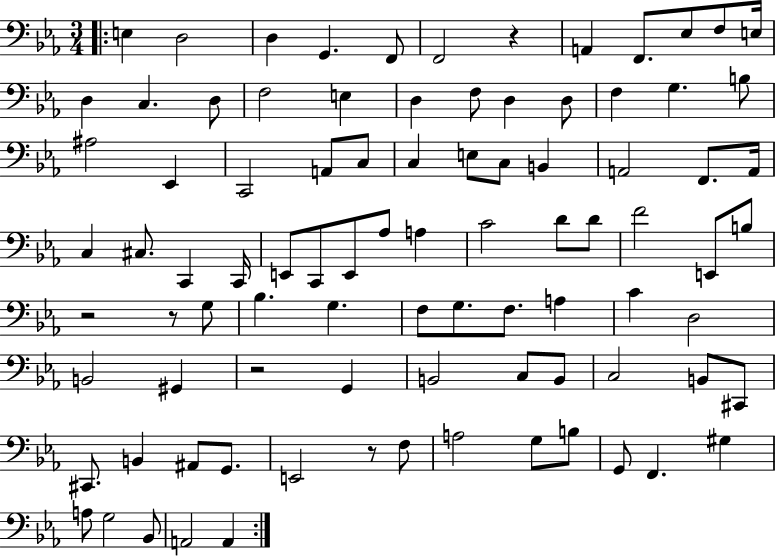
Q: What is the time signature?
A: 3/4